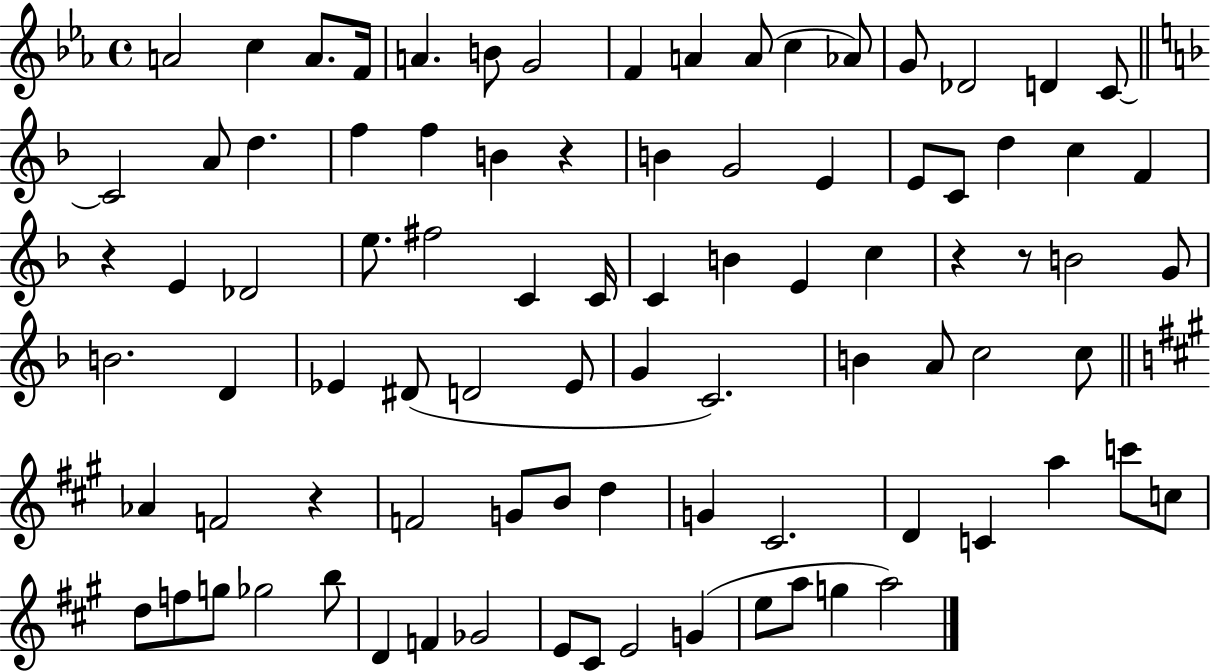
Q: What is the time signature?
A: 4/4